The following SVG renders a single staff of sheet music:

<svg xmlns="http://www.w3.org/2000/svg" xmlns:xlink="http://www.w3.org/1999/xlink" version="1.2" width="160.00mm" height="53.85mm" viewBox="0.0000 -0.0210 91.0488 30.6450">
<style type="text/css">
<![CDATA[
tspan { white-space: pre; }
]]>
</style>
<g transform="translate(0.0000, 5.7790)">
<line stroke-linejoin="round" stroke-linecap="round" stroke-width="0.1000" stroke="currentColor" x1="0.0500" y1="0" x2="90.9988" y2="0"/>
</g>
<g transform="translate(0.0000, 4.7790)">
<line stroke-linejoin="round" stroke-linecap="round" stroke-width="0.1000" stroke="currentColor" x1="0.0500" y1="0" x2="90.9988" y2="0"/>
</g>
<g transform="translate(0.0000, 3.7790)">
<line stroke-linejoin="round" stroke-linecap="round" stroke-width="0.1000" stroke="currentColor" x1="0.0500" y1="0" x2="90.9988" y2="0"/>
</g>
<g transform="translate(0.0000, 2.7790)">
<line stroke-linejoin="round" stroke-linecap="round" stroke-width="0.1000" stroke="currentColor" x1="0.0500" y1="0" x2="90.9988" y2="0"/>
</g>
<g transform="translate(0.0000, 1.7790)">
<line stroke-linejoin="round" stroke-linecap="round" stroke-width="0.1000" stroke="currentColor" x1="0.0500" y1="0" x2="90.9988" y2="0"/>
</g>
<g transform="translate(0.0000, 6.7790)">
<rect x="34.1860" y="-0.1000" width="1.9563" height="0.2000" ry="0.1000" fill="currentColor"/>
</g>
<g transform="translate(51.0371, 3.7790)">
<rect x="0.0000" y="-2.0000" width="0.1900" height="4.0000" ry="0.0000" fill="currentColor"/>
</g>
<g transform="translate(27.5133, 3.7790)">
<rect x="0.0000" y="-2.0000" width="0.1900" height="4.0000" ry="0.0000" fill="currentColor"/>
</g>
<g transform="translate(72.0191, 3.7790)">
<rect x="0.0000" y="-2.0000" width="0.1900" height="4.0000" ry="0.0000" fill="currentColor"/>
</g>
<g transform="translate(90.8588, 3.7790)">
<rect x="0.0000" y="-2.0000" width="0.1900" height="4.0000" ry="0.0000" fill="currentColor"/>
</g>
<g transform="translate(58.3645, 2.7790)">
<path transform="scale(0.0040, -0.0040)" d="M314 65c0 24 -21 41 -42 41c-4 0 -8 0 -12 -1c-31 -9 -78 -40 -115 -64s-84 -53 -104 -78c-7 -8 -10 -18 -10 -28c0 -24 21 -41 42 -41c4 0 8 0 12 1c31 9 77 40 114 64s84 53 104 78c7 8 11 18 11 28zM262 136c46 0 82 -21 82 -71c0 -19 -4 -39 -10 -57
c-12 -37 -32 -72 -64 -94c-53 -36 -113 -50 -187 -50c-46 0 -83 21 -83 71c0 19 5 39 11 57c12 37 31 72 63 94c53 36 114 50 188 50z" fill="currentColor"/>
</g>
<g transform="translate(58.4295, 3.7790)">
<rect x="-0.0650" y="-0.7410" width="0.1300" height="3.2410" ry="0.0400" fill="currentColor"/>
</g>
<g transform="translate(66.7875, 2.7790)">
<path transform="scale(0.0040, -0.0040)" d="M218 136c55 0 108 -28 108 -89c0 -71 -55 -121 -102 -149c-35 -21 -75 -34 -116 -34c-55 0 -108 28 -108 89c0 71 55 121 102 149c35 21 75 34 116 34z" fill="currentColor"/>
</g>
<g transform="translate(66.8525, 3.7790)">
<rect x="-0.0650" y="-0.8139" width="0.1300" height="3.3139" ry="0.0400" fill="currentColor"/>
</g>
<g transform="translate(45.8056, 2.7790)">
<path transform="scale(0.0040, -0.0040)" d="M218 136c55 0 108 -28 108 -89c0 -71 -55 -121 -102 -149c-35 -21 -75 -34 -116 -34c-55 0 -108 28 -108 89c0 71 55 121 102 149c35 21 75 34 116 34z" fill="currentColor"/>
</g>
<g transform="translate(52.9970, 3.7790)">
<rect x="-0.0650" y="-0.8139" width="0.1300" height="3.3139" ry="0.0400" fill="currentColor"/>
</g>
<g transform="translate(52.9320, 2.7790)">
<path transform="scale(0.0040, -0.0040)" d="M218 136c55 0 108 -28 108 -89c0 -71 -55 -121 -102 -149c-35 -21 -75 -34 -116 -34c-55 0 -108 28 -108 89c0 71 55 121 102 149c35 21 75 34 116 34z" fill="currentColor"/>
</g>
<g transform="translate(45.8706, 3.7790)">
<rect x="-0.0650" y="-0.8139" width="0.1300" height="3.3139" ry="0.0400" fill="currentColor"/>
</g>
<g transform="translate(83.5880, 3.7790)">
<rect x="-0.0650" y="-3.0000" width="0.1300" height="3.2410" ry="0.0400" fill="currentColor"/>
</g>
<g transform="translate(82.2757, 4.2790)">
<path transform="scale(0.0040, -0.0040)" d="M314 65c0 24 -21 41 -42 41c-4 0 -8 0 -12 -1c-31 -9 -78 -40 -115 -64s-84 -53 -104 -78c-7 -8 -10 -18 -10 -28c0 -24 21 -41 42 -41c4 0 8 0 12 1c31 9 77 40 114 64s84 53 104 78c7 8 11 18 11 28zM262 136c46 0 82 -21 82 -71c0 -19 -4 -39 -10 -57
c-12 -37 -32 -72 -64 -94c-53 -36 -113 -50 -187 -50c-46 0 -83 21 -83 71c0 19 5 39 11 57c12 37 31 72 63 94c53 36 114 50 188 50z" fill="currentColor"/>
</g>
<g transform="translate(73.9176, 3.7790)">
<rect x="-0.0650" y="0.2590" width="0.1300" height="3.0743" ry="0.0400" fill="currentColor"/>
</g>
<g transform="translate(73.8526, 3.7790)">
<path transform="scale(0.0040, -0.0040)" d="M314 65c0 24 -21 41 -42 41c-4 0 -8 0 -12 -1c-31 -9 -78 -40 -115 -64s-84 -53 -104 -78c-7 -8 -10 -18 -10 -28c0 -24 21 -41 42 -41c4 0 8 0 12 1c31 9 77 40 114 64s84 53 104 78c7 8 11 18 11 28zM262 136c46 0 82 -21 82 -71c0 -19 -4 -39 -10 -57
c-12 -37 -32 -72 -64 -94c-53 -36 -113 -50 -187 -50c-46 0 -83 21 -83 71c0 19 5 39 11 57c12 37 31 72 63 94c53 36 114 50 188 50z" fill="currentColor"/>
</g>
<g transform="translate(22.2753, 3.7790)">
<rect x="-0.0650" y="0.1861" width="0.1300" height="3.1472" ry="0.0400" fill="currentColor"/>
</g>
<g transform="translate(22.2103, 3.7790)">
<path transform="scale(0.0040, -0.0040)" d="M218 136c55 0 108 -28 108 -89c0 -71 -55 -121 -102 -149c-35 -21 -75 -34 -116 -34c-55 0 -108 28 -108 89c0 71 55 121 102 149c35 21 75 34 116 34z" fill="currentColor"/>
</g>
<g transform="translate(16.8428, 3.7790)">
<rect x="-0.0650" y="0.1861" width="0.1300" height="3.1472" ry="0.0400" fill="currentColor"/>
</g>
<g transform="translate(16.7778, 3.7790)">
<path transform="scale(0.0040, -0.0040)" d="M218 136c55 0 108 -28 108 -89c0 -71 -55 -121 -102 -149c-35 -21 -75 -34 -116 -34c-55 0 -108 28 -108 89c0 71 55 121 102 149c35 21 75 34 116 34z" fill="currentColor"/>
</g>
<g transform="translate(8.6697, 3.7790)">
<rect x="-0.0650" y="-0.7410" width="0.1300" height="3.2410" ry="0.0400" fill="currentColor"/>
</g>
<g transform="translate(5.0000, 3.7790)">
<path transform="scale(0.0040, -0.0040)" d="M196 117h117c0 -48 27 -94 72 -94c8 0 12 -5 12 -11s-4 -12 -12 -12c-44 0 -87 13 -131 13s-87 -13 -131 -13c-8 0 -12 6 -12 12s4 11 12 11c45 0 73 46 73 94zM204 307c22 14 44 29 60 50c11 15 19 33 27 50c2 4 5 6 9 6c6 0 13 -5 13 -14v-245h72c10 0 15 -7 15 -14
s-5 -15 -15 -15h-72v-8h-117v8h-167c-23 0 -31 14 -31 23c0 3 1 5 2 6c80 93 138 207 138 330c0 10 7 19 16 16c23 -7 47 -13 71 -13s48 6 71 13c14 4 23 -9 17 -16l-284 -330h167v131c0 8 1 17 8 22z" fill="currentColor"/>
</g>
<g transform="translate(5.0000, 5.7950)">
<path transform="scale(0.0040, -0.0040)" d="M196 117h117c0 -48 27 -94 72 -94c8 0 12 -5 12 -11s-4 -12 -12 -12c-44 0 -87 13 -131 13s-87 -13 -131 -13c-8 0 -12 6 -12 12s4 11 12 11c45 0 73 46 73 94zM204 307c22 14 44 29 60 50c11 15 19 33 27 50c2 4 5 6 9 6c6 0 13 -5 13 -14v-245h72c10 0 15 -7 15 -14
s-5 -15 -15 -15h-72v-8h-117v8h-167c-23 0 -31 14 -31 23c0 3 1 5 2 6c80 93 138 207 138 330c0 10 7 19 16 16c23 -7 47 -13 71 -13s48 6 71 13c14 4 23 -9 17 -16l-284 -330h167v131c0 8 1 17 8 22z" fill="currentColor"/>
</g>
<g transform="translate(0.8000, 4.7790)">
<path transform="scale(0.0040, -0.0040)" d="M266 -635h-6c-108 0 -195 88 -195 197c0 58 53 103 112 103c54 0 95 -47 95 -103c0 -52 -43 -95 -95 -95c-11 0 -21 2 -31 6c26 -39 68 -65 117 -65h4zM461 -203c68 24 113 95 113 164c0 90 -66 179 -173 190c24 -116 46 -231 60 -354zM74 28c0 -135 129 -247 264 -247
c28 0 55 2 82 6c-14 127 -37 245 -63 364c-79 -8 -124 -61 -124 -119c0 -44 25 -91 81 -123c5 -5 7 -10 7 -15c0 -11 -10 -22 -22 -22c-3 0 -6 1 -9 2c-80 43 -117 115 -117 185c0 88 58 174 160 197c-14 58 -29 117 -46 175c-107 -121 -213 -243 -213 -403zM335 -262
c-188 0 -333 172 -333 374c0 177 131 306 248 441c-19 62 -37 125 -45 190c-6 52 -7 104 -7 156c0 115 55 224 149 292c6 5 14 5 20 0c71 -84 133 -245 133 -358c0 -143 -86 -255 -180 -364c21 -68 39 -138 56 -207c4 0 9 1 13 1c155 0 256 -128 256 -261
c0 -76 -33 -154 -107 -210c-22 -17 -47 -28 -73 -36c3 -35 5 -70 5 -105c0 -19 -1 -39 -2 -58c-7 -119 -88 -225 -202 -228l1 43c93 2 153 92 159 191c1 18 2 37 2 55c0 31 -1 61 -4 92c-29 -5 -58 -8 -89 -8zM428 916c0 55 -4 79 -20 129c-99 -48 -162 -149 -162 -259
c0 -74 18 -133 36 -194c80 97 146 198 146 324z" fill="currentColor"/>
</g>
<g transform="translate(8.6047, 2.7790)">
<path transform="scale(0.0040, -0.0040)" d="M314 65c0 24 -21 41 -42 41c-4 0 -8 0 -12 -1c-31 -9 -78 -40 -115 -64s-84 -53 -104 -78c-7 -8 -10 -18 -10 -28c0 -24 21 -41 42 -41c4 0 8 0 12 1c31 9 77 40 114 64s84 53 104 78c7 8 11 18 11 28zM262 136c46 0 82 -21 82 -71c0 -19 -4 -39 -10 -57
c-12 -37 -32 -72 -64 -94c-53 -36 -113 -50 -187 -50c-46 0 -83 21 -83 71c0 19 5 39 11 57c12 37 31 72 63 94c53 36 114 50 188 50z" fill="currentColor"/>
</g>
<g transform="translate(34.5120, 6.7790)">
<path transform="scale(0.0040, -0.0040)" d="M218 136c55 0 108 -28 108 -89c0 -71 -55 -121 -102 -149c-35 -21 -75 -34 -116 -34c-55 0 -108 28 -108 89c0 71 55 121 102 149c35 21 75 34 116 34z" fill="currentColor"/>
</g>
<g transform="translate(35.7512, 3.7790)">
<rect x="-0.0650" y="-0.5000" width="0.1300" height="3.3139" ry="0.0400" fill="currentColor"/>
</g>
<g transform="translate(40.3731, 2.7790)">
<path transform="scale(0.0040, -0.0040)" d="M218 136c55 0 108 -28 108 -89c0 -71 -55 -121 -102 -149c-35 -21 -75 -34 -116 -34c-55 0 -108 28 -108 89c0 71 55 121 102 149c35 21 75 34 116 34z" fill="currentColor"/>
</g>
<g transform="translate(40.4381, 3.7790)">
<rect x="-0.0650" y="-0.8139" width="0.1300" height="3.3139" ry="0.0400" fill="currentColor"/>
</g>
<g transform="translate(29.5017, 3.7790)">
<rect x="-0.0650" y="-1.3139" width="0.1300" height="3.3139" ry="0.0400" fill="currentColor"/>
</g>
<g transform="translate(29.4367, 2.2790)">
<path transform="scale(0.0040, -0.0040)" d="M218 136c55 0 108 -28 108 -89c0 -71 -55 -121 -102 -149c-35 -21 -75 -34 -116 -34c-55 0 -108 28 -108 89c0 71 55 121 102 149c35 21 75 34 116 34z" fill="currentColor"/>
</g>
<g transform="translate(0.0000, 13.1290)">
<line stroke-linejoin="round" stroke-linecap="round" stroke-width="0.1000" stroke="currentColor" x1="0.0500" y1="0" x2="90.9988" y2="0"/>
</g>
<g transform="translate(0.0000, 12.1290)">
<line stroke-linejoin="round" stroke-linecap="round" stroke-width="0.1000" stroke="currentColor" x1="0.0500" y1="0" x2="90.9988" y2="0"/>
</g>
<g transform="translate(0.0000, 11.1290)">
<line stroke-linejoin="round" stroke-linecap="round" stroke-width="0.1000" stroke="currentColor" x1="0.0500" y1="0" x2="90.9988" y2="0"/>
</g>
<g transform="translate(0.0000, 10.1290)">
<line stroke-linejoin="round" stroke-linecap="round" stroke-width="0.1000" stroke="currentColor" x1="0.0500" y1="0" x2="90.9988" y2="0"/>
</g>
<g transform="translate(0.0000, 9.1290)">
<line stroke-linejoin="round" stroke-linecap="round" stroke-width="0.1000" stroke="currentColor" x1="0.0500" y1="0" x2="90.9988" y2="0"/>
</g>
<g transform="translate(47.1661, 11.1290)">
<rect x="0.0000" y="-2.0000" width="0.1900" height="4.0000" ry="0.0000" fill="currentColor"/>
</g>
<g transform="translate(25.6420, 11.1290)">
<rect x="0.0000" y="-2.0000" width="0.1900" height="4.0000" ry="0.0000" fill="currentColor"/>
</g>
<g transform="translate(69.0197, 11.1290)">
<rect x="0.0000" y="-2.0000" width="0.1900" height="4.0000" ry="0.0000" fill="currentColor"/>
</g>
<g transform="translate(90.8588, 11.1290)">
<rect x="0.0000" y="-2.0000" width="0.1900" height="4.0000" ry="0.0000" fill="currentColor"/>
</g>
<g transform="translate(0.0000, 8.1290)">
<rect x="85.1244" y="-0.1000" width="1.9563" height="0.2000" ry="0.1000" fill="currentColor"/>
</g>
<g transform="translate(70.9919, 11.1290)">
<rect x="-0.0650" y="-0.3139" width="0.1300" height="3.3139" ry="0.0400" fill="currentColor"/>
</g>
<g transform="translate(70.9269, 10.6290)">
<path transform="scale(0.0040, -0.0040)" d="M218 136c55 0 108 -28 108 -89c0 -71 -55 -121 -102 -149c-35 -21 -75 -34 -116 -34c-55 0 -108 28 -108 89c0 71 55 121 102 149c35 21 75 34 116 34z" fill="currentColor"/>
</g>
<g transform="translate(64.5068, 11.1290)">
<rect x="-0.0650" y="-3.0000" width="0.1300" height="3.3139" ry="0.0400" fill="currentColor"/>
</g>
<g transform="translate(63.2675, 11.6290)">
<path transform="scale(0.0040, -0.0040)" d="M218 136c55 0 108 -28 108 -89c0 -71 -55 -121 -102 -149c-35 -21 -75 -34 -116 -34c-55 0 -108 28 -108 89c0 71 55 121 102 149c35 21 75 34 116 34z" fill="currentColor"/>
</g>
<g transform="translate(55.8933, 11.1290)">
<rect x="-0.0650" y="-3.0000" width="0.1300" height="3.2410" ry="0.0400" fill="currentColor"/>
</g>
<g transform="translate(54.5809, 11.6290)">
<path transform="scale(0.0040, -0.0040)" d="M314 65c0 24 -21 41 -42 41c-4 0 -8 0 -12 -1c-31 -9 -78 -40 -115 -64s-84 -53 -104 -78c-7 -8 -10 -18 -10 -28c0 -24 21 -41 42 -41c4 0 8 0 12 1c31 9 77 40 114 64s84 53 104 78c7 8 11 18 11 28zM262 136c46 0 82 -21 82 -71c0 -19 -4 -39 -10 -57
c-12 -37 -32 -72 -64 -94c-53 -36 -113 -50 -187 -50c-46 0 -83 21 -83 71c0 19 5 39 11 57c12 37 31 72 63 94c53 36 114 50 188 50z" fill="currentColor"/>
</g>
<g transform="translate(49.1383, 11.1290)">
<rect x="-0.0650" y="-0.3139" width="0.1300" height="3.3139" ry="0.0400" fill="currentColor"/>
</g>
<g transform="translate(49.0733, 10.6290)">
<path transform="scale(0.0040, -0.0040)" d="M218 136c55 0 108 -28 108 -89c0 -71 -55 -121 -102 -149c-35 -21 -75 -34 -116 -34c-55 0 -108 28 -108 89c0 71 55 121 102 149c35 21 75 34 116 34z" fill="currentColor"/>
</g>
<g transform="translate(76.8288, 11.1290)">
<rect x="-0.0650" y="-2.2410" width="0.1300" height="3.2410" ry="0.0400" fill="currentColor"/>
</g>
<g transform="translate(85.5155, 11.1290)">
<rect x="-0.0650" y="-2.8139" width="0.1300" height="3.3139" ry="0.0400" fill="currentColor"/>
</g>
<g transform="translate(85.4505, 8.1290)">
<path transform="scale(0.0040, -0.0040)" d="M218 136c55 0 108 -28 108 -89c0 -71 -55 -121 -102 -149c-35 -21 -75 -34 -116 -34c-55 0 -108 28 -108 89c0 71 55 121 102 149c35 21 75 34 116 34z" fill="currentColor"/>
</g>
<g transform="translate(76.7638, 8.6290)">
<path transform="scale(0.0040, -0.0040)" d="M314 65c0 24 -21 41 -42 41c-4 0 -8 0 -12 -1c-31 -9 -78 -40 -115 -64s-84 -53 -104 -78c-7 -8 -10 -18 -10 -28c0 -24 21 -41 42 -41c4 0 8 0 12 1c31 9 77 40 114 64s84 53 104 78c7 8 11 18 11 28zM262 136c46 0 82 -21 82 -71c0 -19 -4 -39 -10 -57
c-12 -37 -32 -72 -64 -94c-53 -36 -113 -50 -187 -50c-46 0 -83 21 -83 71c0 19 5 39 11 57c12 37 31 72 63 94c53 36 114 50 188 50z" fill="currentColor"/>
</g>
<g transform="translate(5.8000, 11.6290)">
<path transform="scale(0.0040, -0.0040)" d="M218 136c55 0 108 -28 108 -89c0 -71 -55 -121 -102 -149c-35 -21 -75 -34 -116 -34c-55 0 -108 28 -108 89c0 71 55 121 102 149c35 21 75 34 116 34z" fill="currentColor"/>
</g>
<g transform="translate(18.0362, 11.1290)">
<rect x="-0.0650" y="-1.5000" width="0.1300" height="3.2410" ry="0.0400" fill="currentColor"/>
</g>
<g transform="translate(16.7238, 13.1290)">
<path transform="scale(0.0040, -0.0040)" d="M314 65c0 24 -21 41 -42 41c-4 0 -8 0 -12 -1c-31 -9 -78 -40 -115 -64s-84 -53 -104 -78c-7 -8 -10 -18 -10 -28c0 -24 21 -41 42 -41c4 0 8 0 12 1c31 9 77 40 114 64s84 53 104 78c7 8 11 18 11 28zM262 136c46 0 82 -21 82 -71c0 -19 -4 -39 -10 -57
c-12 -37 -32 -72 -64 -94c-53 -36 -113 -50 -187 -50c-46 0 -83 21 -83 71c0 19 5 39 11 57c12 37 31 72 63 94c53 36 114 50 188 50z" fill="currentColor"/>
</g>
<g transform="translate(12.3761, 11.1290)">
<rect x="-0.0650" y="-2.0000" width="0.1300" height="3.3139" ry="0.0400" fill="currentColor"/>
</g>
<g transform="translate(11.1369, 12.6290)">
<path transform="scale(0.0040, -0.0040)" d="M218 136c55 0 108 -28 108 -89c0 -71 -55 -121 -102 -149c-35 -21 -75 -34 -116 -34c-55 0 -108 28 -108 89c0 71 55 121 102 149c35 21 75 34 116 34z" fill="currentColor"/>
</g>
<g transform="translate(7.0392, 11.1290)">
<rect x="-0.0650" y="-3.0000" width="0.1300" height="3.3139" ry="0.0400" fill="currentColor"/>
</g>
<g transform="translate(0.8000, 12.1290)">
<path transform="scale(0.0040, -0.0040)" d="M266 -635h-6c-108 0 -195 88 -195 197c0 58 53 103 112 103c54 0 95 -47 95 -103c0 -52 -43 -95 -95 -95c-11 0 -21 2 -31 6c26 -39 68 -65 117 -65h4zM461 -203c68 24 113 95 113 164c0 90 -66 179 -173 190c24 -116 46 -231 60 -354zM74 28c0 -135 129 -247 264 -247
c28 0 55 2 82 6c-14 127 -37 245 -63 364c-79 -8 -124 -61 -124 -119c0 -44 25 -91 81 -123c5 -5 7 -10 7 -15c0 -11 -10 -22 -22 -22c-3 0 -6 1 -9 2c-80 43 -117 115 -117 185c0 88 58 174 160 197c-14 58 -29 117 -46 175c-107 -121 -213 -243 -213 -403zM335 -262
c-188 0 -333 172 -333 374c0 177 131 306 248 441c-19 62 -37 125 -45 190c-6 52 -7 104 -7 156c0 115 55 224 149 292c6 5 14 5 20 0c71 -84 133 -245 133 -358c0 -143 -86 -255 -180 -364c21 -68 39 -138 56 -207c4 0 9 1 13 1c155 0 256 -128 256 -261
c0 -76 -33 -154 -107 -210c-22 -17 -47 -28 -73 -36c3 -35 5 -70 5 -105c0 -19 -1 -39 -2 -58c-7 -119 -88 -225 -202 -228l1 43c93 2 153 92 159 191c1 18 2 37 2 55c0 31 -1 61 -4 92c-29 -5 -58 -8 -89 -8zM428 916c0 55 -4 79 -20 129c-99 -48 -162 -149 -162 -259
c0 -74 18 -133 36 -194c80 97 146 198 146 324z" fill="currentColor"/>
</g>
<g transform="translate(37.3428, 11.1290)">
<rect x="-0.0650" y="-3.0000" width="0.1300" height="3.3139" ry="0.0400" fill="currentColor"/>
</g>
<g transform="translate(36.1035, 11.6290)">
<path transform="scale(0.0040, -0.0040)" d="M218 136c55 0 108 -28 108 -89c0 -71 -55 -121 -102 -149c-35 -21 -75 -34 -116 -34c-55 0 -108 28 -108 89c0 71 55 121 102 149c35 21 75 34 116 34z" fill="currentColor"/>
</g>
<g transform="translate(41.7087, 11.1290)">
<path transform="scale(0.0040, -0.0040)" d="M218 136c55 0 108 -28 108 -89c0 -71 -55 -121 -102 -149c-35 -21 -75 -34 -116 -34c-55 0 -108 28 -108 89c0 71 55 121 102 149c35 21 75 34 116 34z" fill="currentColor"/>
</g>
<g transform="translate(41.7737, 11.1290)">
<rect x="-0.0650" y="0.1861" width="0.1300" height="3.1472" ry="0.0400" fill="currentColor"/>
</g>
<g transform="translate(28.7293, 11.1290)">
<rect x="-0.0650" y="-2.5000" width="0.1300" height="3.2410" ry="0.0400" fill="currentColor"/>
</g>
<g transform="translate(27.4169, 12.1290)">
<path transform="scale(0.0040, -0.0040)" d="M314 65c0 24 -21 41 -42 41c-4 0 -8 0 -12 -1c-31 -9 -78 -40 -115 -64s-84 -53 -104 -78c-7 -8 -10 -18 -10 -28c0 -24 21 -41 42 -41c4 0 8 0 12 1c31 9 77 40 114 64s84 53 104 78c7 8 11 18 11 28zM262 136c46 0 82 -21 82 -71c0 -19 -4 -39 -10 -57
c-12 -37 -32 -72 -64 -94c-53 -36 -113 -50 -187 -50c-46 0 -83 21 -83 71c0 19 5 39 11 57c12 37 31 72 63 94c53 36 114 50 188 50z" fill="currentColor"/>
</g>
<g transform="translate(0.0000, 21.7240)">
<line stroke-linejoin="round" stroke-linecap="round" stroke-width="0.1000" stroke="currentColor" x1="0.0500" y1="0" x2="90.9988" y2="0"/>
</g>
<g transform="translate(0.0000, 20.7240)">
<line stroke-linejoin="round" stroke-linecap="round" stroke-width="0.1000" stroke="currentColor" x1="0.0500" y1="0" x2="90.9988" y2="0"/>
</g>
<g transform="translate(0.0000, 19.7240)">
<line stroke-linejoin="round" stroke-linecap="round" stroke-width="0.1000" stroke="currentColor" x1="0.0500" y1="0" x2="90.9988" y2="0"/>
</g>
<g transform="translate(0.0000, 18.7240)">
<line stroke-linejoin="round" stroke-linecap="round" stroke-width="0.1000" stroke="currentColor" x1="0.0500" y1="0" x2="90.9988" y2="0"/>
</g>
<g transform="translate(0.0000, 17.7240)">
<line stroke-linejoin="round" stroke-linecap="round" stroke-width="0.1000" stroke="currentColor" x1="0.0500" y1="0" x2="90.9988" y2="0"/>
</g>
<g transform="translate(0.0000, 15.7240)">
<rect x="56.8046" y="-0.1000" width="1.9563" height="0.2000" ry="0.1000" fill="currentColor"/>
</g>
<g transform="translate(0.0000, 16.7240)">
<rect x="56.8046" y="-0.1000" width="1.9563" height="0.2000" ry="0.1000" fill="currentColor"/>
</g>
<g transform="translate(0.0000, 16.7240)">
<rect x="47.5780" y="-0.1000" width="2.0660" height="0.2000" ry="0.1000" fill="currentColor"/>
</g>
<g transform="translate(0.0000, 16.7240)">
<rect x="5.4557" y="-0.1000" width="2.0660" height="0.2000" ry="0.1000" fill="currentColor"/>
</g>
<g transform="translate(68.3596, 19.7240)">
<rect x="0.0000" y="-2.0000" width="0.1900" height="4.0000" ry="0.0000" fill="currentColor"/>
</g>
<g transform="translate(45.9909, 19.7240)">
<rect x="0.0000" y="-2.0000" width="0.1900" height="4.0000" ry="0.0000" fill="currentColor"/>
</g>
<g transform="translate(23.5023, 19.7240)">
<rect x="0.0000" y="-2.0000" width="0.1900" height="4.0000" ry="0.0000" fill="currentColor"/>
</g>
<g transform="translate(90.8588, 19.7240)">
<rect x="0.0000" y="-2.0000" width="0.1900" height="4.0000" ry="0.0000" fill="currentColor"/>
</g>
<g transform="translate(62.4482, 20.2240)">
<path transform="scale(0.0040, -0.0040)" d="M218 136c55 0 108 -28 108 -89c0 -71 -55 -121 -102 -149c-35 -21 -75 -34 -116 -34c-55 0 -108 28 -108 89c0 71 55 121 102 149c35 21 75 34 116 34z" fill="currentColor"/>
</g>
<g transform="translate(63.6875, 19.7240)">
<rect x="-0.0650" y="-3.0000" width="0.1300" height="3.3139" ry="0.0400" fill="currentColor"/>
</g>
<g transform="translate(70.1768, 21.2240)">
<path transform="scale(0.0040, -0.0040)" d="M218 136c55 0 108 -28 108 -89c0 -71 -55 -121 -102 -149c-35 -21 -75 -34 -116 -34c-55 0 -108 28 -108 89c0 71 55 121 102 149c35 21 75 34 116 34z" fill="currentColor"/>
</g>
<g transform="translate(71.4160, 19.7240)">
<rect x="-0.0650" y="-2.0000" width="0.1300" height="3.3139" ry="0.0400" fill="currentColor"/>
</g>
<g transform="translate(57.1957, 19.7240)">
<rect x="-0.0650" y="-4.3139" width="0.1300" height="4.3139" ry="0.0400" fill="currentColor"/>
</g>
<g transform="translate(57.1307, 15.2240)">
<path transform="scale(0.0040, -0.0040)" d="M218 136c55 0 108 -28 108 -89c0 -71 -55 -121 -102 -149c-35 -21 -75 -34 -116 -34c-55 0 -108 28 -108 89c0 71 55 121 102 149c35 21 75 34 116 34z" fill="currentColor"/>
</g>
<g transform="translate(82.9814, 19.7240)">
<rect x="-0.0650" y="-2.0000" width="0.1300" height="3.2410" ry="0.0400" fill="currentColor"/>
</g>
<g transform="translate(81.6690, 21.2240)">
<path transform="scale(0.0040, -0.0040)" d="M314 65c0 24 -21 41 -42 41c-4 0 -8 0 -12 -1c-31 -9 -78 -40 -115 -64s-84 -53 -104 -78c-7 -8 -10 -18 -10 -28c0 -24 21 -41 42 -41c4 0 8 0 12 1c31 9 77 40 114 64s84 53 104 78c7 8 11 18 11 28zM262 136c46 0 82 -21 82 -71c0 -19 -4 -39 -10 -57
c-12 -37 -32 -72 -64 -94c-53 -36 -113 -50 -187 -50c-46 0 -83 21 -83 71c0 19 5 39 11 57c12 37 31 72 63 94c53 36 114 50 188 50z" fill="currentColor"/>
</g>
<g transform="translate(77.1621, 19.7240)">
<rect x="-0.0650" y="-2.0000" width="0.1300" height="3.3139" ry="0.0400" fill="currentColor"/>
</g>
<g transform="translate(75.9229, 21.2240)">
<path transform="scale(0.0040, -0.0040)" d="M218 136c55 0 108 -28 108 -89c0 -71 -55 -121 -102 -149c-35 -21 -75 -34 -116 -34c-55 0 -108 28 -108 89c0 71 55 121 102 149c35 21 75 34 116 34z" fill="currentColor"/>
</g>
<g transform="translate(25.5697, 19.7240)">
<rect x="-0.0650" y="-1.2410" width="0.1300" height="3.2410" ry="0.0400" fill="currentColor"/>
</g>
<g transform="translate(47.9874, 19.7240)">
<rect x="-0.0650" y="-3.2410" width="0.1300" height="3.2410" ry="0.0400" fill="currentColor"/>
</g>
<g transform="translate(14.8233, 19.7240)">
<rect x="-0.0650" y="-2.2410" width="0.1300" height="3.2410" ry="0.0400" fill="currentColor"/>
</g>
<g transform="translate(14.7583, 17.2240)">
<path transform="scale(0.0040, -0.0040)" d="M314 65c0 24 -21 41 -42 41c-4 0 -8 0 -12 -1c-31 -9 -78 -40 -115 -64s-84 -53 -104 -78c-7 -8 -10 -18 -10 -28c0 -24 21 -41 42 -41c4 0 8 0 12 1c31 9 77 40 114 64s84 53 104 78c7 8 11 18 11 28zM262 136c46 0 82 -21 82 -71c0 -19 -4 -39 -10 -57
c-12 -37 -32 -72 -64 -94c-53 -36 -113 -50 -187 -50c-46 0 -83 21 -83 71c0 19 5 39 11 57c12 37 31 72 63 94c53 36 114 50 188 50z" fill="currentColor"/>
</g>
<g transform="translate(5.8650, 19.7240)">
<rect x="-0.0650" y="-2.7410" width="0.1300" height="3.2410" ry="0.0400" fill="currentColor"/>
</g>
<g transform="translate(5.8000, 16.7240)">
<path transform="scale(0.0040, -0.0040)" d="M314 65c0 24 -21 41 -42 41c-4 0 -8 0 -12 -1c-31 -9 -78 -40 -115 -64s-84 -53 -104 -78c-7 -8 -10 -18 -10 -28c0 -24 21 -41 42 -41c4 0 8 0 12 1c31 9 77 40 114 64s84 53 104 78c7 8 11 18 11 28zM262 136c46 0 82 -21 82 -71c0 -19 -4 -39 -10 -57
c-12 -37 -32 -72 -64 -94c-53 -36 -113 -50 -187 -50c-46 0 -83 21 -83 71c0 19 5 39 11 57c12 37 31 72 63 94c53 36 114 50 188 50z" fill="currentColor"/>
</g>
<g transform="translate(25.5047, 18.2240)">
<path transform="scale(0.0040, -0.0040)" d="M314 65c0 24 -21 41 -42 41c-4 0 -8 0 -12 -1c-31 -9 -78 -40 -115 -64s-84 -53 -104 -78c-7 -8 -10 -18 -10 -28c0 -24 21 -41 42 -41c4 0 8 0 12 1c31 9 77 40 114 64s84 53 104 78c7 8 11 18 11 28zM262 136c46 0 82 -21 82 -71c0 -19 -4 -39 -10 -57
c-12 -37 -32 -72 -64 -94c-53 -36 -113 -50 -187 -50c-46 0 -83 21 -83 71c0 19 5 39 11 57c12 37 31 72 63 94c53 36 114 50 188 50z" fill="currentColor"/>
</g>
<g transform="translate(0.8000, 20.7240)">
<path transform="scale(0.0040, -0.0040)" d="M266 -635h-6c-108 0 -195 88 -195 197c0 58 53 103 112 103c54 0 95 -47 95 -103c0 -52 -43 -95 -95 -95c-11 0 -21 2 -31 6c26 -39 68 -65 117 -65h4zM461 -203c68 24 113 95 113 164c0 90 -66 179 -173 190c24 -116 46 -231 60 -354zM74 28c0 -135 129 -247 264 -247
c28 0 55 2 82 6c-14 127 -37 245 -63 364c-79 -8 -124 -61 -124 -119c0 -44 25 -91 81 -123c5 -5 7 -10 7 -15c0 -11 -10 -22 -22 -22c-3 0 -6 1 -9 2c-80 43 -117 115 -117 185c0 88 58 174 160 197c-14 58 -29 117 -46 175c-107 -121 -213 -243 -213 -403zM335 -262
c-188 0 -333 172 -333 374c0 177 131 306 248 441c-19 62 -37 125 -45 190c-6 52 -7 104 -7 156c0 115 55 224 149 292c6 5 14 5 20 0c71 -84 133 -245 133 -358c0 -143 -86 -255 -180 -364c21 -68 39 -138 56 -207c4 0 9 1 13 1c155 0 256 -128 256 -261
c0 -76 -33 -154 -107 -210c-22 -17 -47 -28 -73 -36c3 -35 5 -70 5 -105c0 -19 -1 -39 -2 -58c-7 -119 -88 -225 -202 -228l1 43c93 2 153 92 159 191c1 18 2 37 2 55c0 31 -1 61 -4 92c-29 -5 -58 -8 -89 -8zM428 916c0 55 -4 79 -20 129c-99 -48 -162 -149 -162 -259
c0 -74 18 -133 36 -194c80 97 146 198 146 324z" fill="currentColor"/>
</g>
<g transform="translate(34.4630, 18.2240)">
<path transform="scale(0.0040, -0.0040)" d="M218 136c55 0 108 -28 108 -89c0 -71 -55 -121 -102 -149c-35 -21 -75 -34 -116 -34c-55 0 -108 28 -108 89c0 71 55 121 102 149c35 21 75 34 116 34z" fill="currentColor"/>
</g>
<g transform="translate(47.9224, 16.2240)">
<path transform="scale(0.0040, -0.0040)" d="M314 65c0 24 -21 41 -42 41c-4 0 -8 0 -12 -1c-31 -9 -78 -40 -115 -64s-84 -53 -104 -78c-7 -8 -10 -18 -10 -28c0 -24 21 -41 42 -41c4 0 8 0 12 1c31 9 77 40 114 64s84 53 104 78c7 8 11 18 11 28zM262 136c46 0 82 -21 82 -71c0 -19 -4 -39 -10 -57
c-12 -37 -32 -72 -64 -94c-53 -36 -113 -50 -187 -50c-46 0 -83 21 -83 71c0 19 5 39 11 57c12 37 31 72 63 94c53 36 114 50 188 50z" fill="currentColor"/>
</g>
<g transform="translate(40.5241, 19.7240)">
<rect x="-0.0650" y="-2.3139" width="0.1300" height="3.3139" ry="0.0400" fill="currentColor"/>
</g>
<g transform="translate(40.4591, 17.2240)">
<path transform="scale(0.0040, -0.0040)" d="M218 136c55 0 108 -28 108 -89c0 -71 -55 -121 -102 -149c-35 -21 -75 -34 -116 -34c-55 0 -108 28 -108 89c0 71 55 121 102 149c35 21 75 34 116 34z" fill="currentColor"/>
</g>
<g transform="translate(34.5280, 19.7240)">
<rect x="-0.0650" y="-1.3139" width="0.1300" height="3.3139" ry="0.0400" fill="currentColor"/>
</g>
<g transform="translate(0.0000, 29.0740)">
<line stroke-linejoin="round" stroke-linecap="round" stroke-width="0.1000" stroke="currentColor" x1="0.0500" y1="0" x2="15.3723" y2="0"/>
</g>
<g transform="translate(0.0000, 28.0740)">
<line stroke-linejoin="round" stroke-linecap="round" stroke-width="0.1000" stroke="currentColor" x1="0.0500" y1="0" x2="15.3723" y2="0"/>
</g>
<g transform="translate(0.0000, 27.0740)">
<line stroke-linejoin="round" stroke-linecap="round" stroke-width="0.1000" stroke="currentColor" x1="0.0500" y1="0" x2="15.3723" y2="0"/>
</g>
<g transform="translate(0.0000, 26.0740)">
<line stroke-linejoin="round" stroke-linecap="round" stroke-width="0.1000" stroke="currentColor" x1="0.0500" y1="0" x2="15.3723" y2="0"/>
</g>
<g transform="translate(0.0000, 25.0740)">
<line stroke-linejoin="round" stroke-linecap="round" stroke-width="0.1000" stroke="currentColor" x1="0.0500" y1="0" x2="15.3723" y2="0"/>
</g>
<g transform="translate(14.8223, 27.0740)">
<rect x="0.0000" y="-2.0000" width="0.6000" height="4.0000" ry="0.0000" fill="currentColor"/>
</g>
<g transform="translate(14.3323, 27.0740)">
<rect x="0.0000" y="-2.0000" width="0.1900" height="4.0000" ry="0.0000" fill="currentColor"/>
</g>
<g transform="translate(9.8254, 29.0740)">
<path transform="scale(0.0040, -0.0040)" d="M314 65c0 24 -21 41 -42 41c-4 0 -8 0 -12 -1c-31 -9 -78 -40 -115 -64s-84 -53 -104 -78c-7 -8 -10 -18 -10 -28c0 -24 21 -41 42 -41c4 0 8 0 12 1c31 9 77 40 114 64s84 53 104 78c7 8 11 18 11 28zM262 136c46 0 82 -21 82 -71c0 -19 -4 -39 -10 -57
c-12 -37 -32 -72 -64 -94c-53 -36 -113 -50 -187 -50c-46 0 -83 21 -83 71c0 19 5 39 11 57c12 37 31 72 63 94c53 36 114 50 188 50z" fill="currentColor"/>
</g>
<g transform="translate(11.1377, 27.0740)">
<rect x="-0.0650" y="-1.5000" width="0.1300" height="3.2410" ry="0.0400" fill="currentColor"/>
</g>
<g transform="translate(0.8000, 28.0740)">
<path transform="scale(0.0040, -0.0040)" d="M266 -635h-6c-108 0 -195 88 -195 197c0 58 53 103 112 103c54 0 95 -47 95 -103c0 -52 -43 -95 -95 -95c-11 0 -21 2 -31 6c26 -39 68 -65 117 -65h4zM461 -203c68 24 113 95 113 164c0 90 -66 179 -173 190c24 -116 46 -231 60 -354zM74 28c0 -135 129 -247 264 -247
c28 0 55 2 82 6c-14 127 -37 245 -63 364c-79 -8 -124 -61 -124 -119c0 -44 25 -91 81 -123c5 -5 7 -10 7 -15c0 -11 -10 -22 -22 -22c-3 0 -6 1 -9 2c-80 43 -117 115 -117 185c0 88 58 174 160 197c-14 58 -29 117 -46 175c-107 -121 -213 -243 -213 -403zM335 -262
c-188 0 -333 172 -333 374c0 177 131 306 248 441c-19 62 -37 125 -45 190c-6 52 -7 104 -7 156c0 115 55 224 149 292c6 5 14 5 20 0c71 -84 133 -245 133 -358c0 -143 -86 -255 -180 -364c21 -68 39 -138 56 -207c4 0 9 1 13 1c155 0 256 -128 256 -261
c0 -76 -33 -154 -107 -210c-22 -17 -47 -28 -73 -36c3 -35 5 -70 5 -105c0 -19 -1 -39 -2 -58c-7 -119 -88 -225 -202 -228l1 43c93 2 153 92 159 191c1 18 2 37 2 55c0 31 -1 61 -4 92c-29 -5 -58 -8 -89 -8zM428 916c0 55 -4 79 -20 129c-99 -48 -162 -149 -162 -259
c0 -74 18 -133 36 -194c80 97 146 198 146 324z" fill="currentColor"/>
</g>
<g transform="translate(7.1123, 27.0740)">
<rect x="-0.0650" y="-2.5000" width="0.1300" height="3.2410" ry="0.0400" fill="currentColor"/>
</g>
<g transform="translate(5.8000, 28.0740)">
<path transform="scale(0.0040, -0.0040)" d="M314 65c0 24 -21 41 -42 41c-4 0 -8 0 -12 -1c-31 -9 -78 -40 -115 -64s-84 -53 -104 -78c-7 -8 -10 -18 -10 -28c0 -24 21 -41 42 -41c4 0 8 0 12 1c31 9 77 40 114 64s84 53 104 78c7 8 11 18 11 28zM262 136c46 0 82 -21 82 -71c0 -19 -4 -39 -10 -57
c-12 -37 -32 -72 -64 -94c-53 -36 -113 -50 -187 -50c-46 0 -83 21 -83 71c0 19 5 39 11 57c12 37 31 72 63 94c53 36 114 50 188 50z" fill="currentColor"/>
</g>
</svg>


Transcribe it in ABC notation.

X:1
T:
M:4/4
L:1/8
K:C
d4 B2 B2 | e2 C2 d2 d2 | d2 d4 d2 | B4 A4 |
A2 F2 E4 | G4 A2 B2 | c2 A4 A2 | c2 g4 a2 |
a4 g4 | e4 e2 g2 | b4 d'2 A2 | F2 F2 F4 |
G4 E4 |]